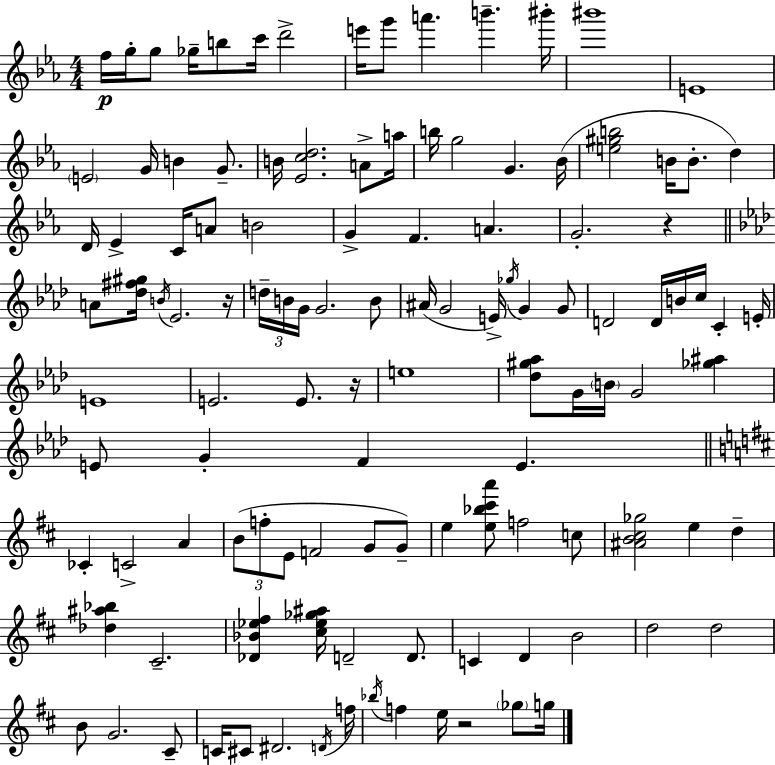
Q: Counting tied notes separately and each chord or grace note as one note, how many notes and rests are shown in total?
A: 117